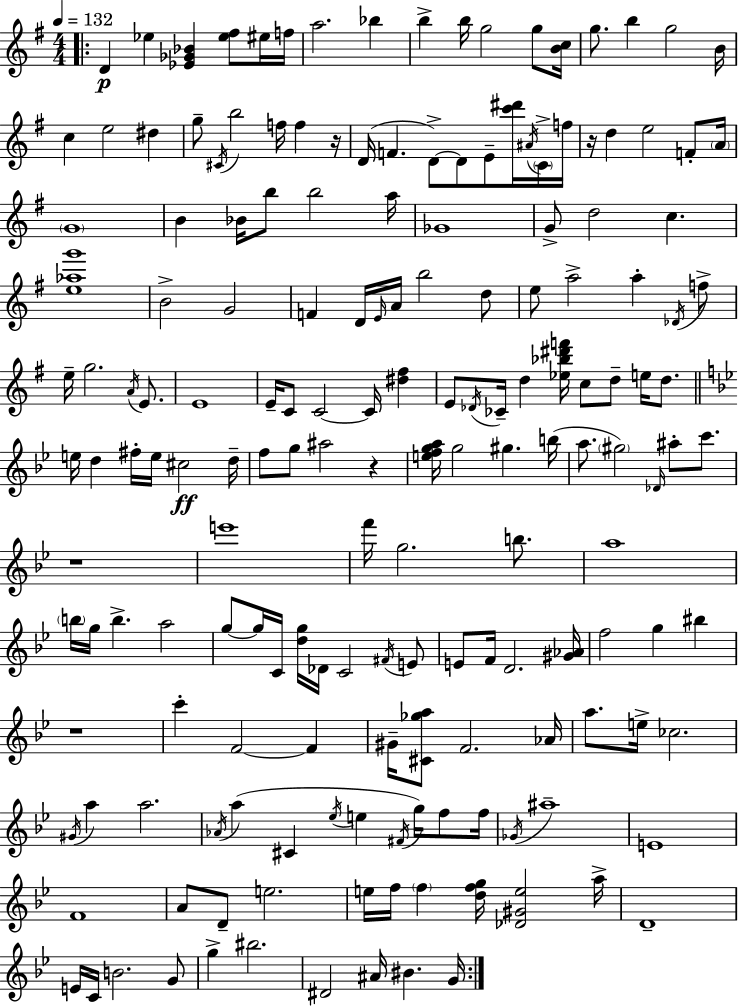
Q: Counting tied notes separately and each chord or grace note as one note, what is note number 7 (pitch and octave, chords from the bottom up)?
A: A5